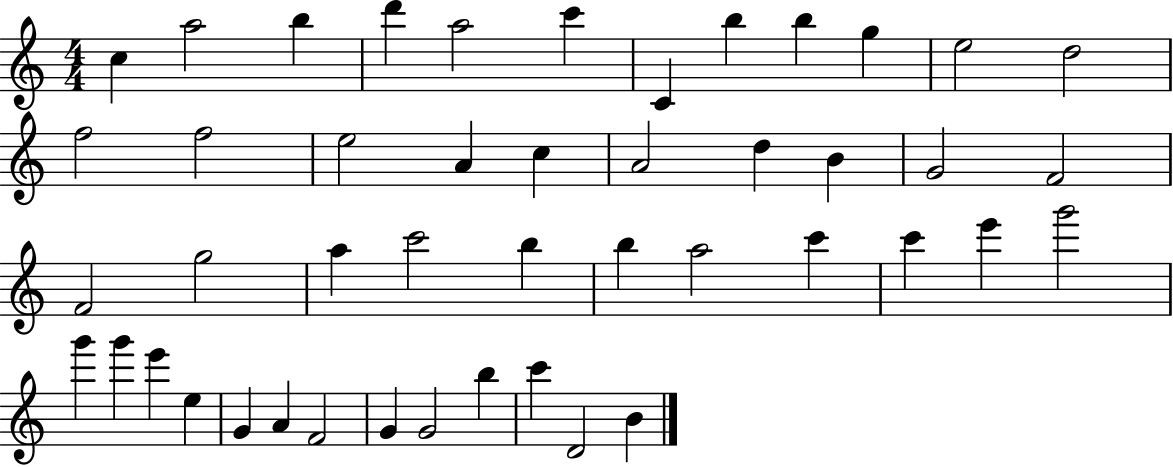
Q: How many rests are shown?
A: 0